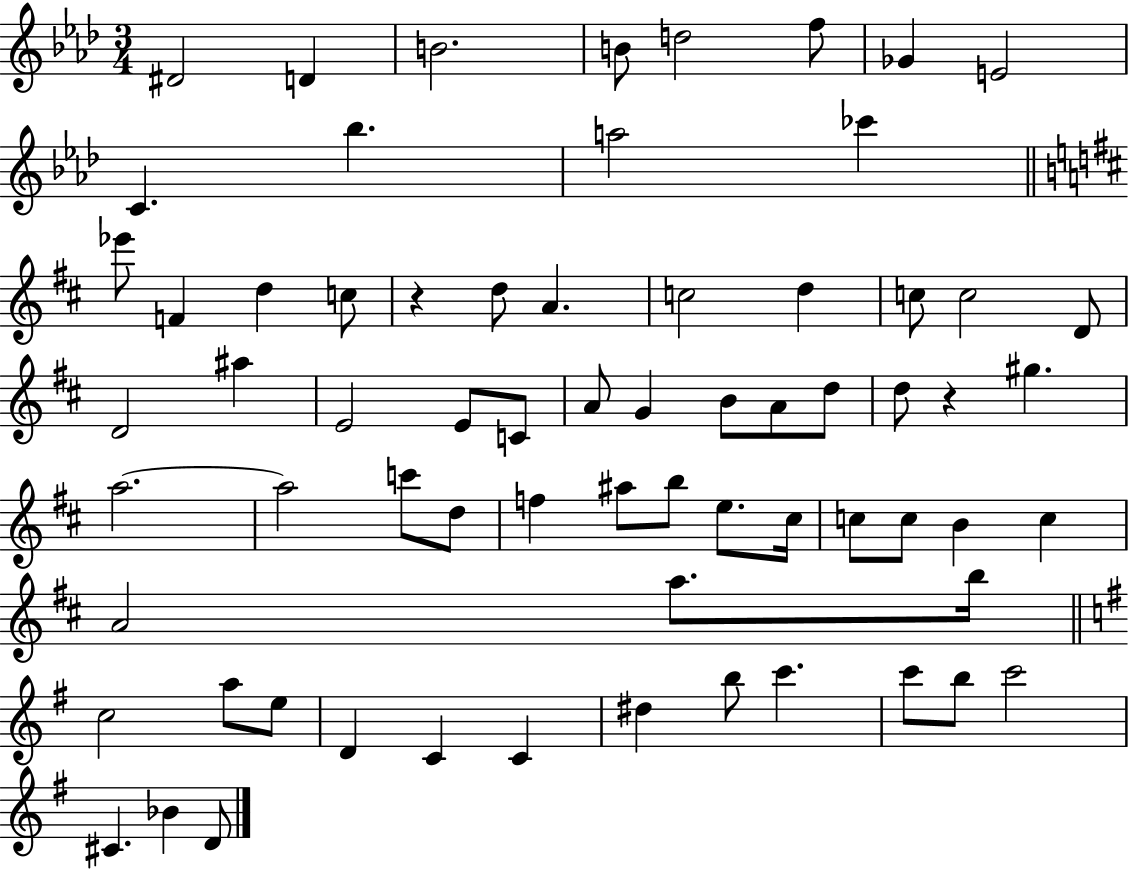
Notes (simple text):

D#4/h D4/q B4/h. B4/e D5/h F5/e Gb4/q E4/h C4/q. Bb5/q. A5/h Cb6/q Eb6/e F4/q D5/q C5/e R/q D5/e A4/q. C5/h D5/q C5/e C5/h D4/e D4/h A#5/q E4/h E4/e C4/e A4/e G4/q B4/e A4/e D5/e D5/e R/q G#5/q. A5/h. A5/h C6/e D5/e F5/q A#5/e B5/e E5/e. C#5/s C5/e C5/e B4/q C5/q A4/h A5/e. B5/s C5/h A5/e E5/e D4/q C4/q C4/q D#5/q B5/e C6/q. C6/e B5/e C6/h C#4/q. Bb4/q D4/e